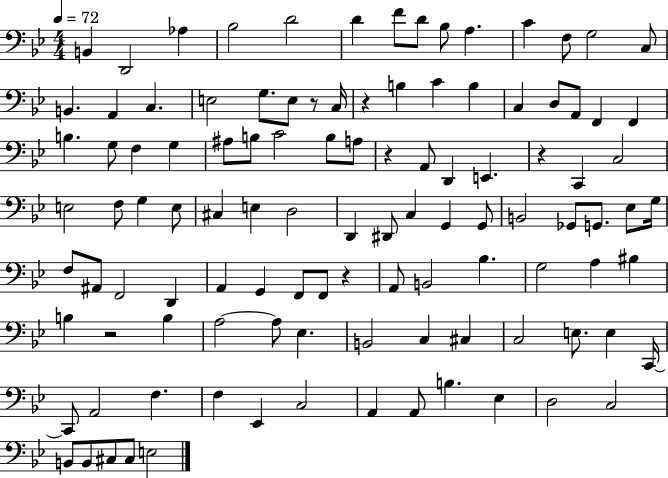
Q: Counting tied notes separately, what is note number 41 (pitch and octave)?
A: E2